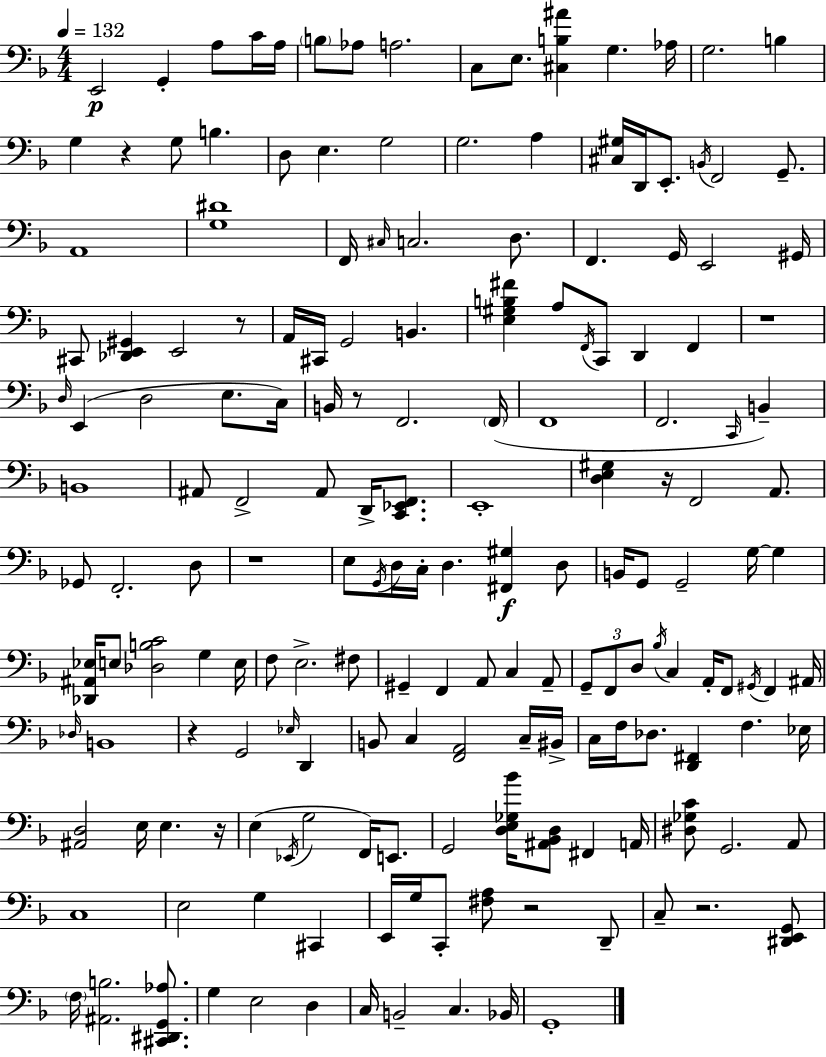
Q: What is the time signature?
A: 4/4